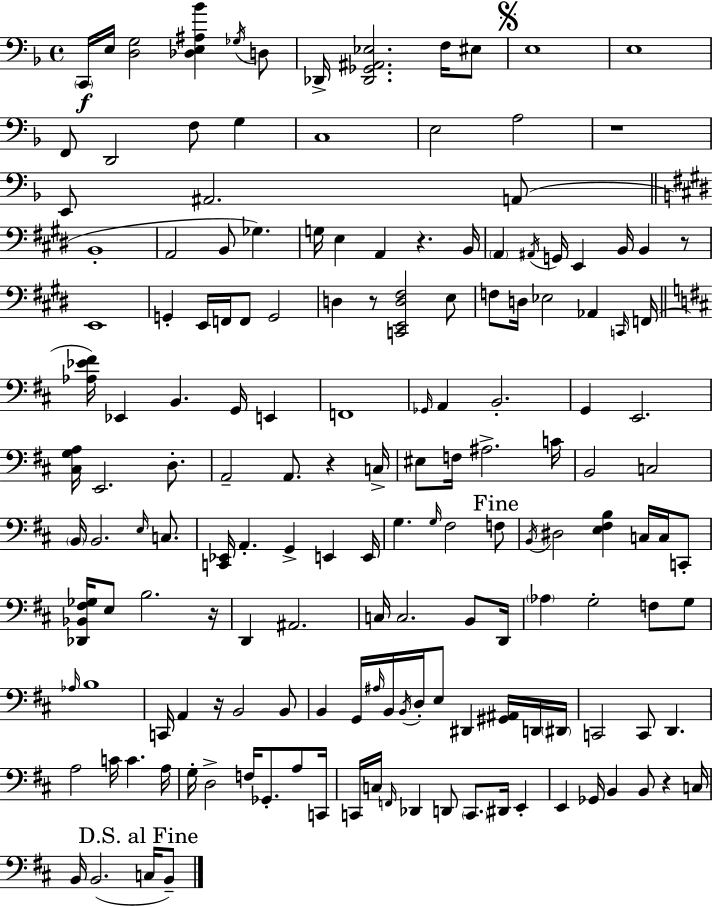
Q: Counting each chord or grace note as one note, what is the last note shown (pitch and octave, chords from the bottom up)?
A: B2